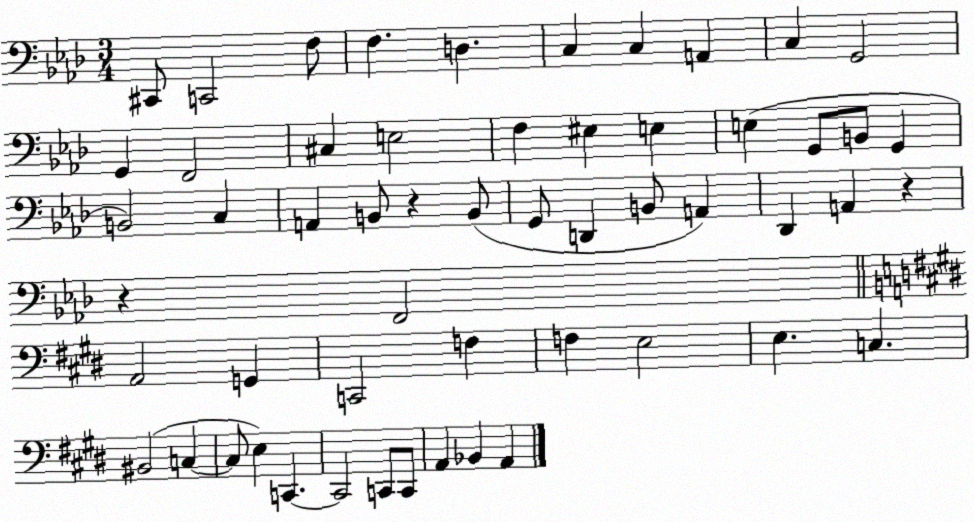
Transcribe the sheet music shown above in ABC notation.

X:1
T:
M:3/4
L:1/8
K:Ab clef=bass
^C,, =C,,4 F, | F,3 =D,3 | C,2 C,2 =A,,2 | C,2 G,,4 |
G,,2 F,,4 | ^C,2 =E,4 | F,2 ^E,2 =E,2 | (=E,2 G,, =B,, G,,2 |
=B,,4) C,2 | =A,,2 =B,, z2 (=B,, | G,, =D,,2 =B,, =A,,2) | D,,2 =A,,2 z2 |
z2 F,,4 ||
K:E clef=bass
A,,4 =G,,2 | =C,,4 =F,2 | =F,2 E,4 | E,3 =C,3 |
(^B,,4 =C,2- | =C, E,2) =C,,3- | =C,,4 =C,, =C,, | A,,2 _B,,2 A,,2 |]